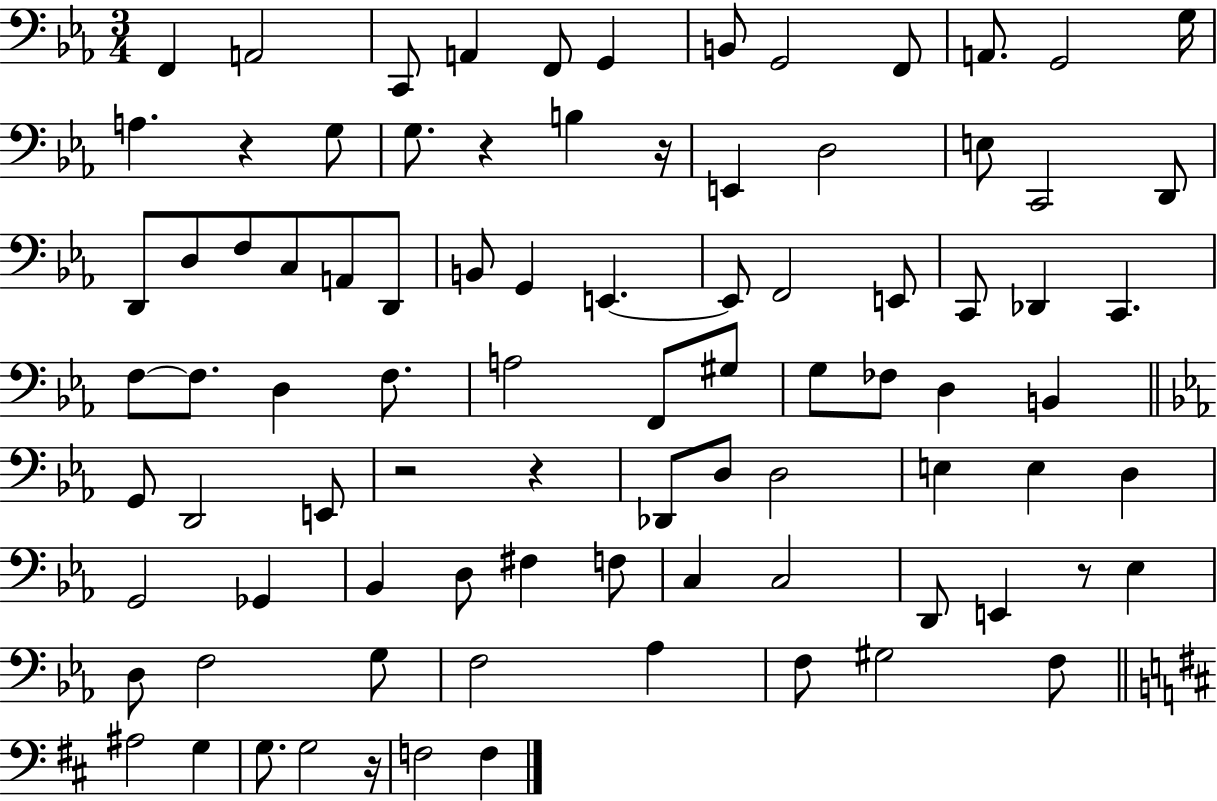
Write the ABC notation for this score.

X:1
T:
M:3/4
L:1/8
K:Eb clef=bass
F,,2 =A,,4 | C,, =A,,2 F,, G,,2 | =B,, G,,4 F,, | =A,,3/2 G,,4 G,/2 |
=A,3 z2 G, | G,3/2 z2 =B,2 z/2 | =E,,2 D,4 | =E, C,,4 D,, |
D,, D, F, C, =A,, D,, | =B,, G,,2 =E,,3- | =E,, F,,4 =E,, | C,, _D,,2 C,,3 |
F,- F,3/2 D,2 F,3/2 | =A,4 F,, ^G, | G, _F, D,2 =B,,2 ||
K:Eb clef=bass
G,, D,,4 =E,, | z4 z2 | _D,, =D, =D,4 | =E,2 =E,2 D,2 |
G,,4 _G,,2 | B,,2 D, ^F,2 =F, | C,2 C,4 | D,, =E,,2 z _E,2 |
D, F,4 G, | F,4 A,2 | F, ^G,4 F, ||
K:Bm clef=bass
^A,4 G,2 | G,3/2 G,4 z/2 | =F,4 =F,2 |]